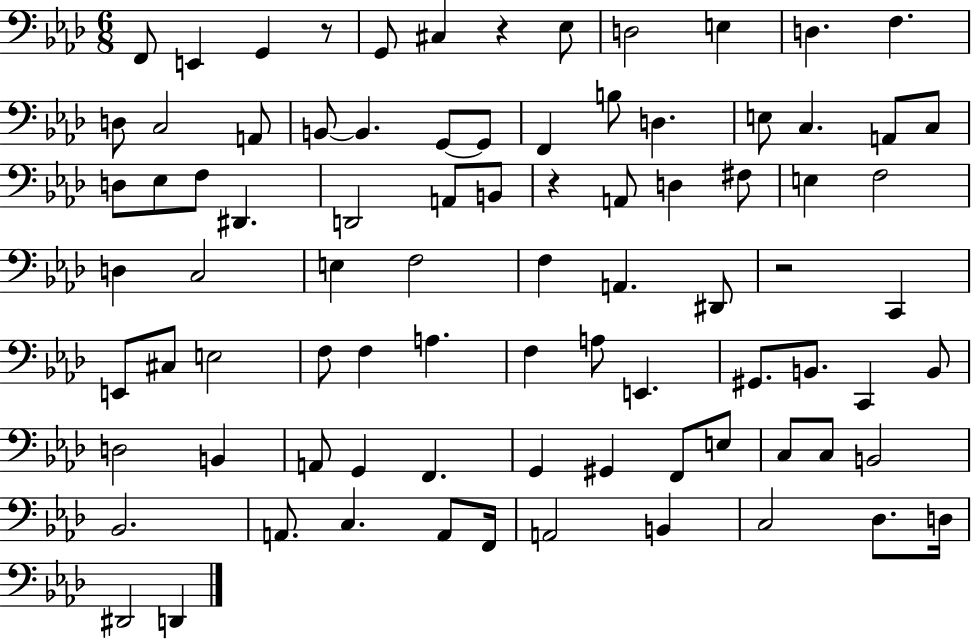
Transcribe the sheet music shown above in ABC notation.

X:1
T:
M:6/8
L:1/8
K:Ab clef=bass
F,, =E,,2 G,,2 z | G,, ^C,2 z2 E, | =D,4 =E,2 | =D,3 F,3 |
=D, C,4 =A,, | =B,,- =B,,3 G,,- G,, | F,,2 =B, =D,3 | =E, C,3 =A,, C, |
=D, E, F, ^D,,3 | =D,,4 =A,, =B,, | z2 =A,, =D,2 ^F, | =E,2 F,4 |
=D,2 C,4 | =E,2 F,4 | F,2 =A,,3 ^D,, | z4 C,,2 |
=E,, ^C, =E,4 | F, F,2 =A,3 | F,2 =A, =E,,3 | ^G,,3/2 =B,,3/2 C,,2 =B,, |
=D,4 =B,,2 | =A,, G,,2 F,,3 | G,,2 ^G,,2 F,, =E, | C, C, =B,,4 |
B,,6 | =A,,3/2 C,3 =A,, F,,/2 | =A,,4 =B,,2 | C,4 D,3/2 =D,/2 |
^D,,4 =D,,2 |]